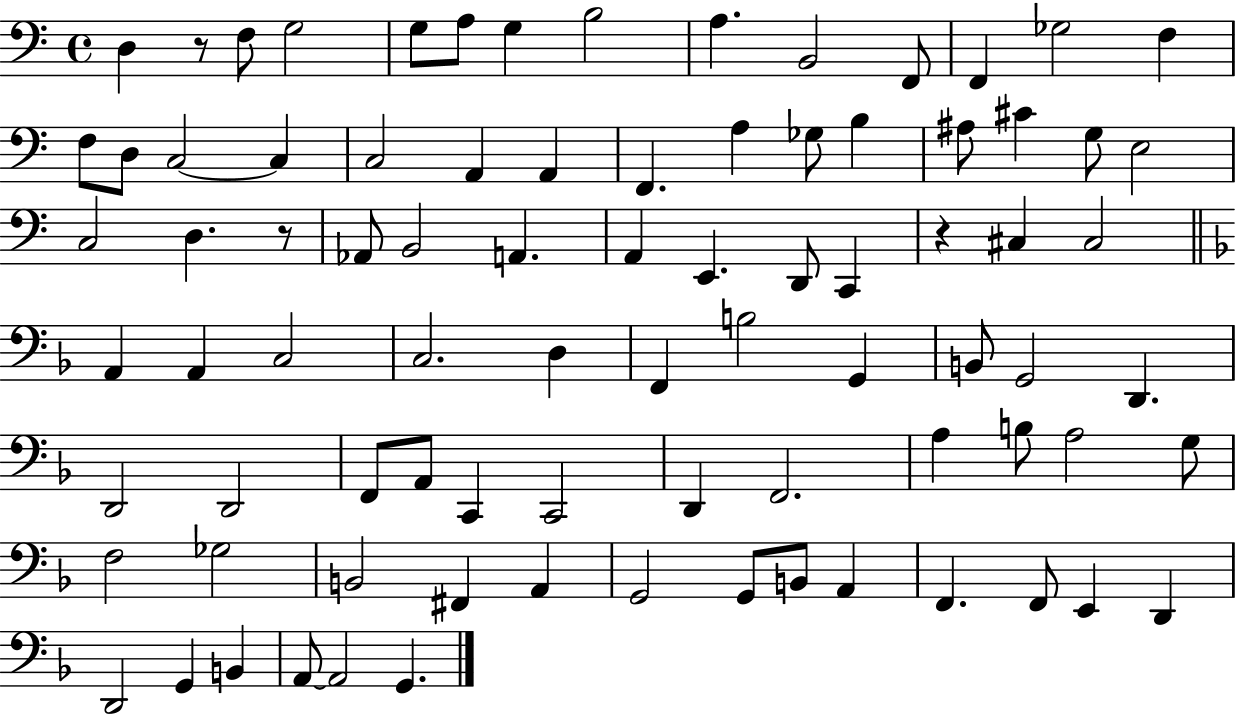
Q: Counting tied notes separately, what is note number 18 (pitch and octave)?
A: C3